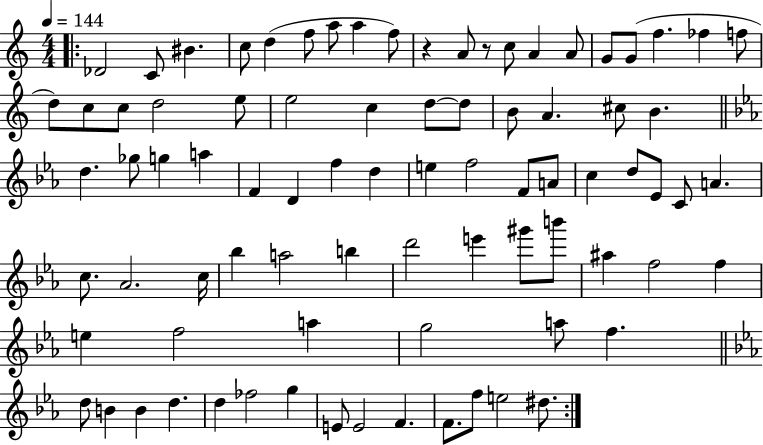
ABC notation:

X:1
T:
M:4/4
L:1/8
Q:1/4=144
K:C
|: _D4 C ^B3 | c (d2 f a a2 f) | z2 A z c A2 A | G (G f3 _f2 =f |
d) c c d4 e | e4 c2 d- d | B A3 ^c B3 ||
K:Eb
d3 _g =g2 =a2 | F2 D2 f2 d2 | =e2 f4 F =A | c2 d E C =A3 |
c3/2 A6 c/2 | b2 =a4 =b2 | d'4 =e'2 ^g' =b' | ^a2 f4 f2 |
=e2 f4 =a2 | g4 =a f3 ||
K:Eb
d =B2 =B2 d3 | d2 _f4 g2 | =E =E4 F3 | F3/2 f =e4 ^d3/2 :|